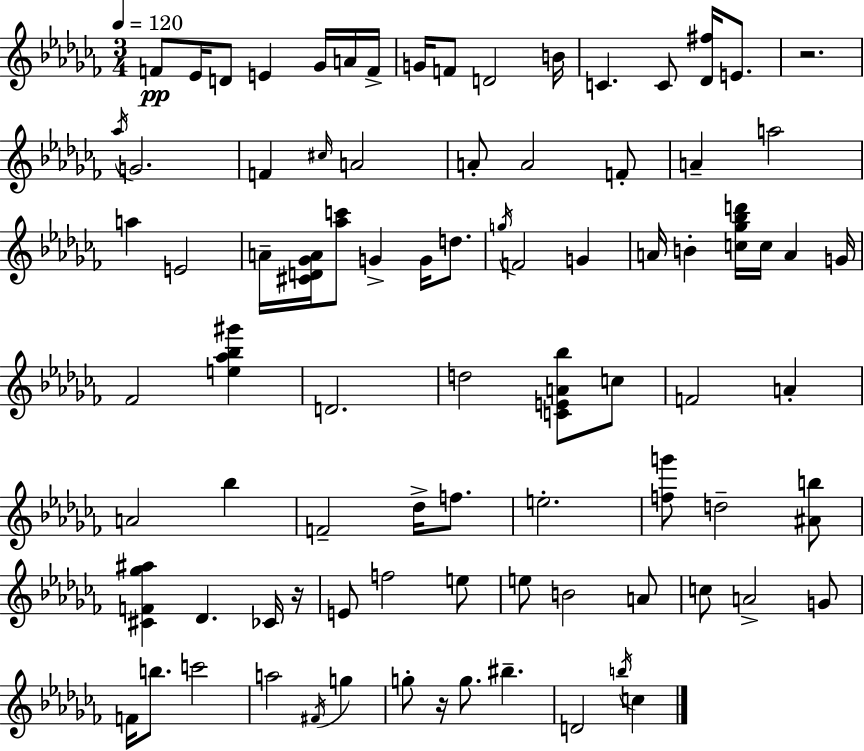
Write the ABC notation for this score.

X:1
T:
M:3/4
L:1/8
Q:1/4=120
K:Abm
!pp!=F E/2 =D =E2 G/2 =A/2 !accent!=F/2 | =G/2 =F =D4 =B/2 | =C3 =C [D^f]/2 =E3/2 | z6 |
{/a/2} =G6 | =F2 {^c/2} =A4 | .=A =A4 .=F | !tenuto!=A2 =a4 |
=a2 =E4 | !tenuto!=A/2 [^C=DG=A]/2 [_a=c'] !accent!=G2 =G/2 =d3/2 | {/=g/2} =F4 =G2 | =A/2 .=B2 [=cg_b=d']/2 =c/2 =A2 =G/2 |
F4 [=eab^g']2 | =D6 | =d4 [=C=E=Ab] =c | =F4 .=A2 |
=A4 b2 | !tenuto!=F4 !accent!d/2 =f3/2 | .=e6 | [=f=g'] !tenuto!=d4 [^A=b] |
[^C=Fg^a]2 D3 _C/2 z/2 | =E =f4 =e | =e =B4 =A | =c !accent!=A4 =G |
=F/2 =b3/2 =c'4 | =a4 {/^F/2} =g2 | .=g z/2 =g3/2 !tenuto!^b3 | =D4 {/=b/2} =c2 |]